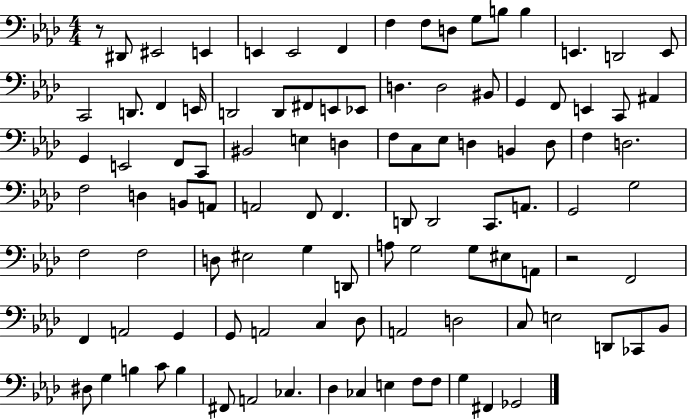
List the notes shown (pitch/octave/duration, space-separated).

R/e D#2/e E#2/h E2/q E2/q E2/h F2/q F3/q F3/e D3/e G3/e B3/e B3/q E2/q. D2/h E2/e C2/h D2/e. F2/q E2/s D2/h D2/e F#2/e E2/e Eb2/e D3/q. D3/h B#2/e G2/q F2/e E2/q C2/e A#2/q G2/q E2/h F2/e C2/e B#2/h E3/q D3/q F3/e C3/e Eb3/e D3/q B2/q D3/e F3/q D3/h. F3/h D3/q B2/e A2/e A2/h F2/e F2/q. D2/e D2/h C2/e. A2/e. G2/h G3/h F3/h F3/h D3/e E#3/h G3/q D2/e A3/e G3/h G3/e E#3/e A2/e R/h F2/h F2/q A2/h G2/q G2/e A2/h C3/q Db3/e A2/h D3/h C3/e E3/h D2/e Cb2/e Bb2/e D#3/e G3/q B3/q C4/e B3/q F#2/e A2/h Cb3/q. Db3/q Cb3/q E3/q F3/e F3/e G3/q F#2/q Gb2/h